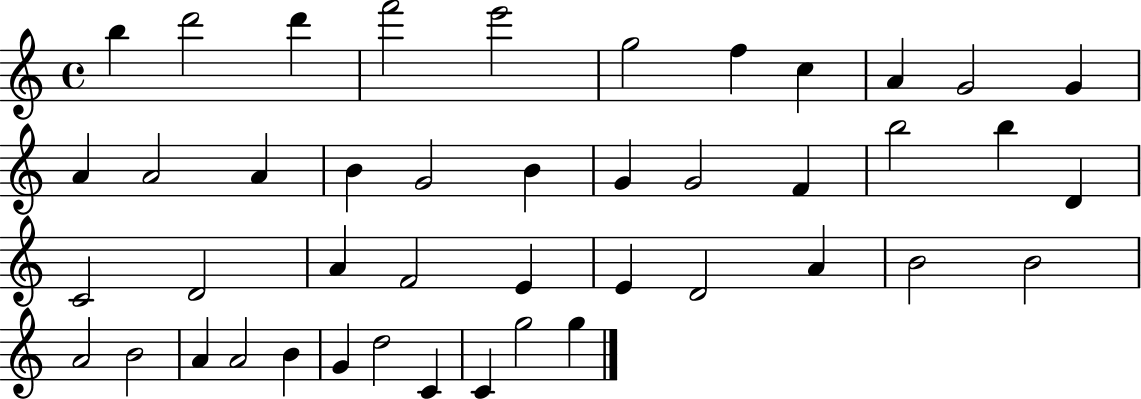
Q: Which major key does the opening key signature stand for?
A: C major